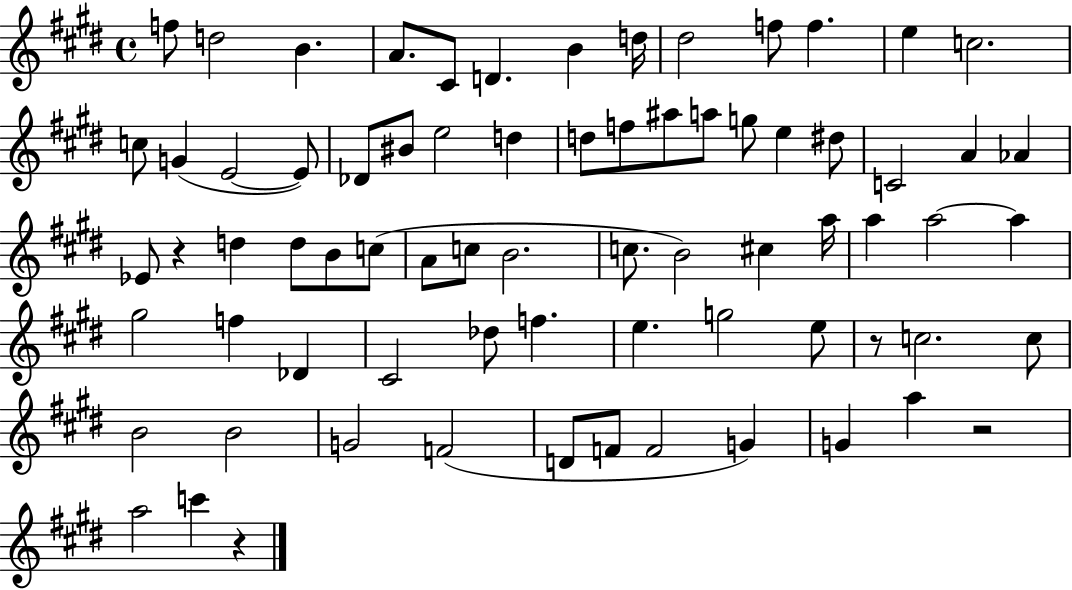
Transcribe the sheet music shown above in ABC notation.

X:1
T:
M:C
L:1/8
K:E
=f =d4 B3 | A3/2 C =D3 B2 =d/2 | d4 =f =f3 | e2 =c6 |
=c (=G2 E4- E) | _D ^B e4 =d2 | =d =f ^a =a =g e2 ^d | =C4 A2 _A2 |
_E z2 =d2 =d B (=c | A =c B6 | =c3/2 B4) ^c2 a/2 | a2 a4- a2 |
g4 =f2 _D2 | C4 _d =f3 | e3 =g4 e | z =c6 =c |
B4 B4 | =G4 (=F4 | =D =F =F4 =G2) | =G2 a2 z4 |
a4 =c'2 z2 |]